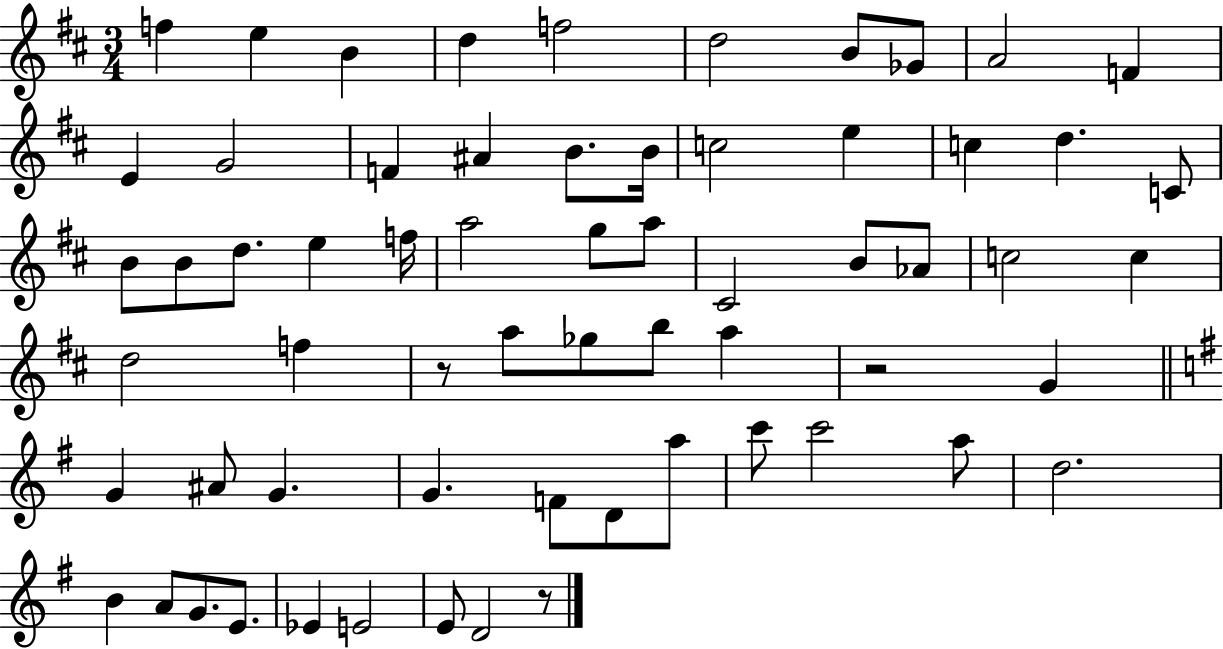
{
  \clef treble
  \numericTimeSignature
  \time 3/4
  \key d \major
  f''4 e''4 b'4 | d''4 f''2 | d''2 b'8 ges'8 | a'2 f'4 | \break e'4 g'2 | f'4 ais'4 b'8. b'16 | c''2 e''4 | c''4 d''4. c'8 | \break b'8 b'8 d''8. e''4 f''16 | a''2 g''8 a''8 | cis'2 b'8 aes'8 | c''2 c''4 | \break d''2 f''4 | r8 a''8 ges''8 b''8 a''4 | r2 g'4 | \bar "||" \break \key e \minor g'4 ais'8 g'4. | g'4. f'8 d'8 a''8 | c'''8 c'''2 a''8 | d''2. | \break b'4 a'8 g'8. e'8. | ees'4 e'2 | e'8 d'2 r8 | \bar "|."
}